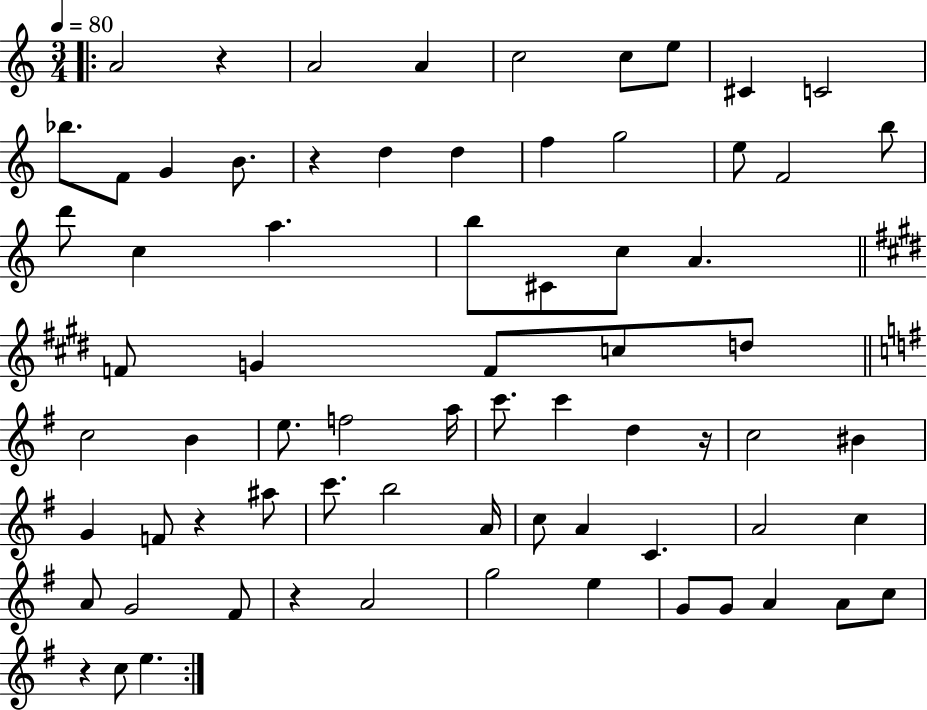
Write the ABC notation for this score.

X:1
T:
M:3/4
L:1/8
Q:1/4=80
K:C
|: A4 z2 | A4 A2 | c4 c e | ^C2 =C4 |
_b3/2 F G2 =B3/2 | z2 d2 d2 | f2 g4 | e F4 b |
d' c2 a3 | b ^C =c A3 ||
K:E
=F =G2 =F =c =d ||
K:G
c4 B2 | e3/2 =f4 a/2 | c'3/2 c'2 d2 z/2 | c4 ^B2 |
G2 =F z2 ^a | c'3/2 b4 A/2 | c A2 C3 | A4 c2 |
A G4 F | z2 A4 | g4 e2 | G G A2 A c |
z2 c e3 :|